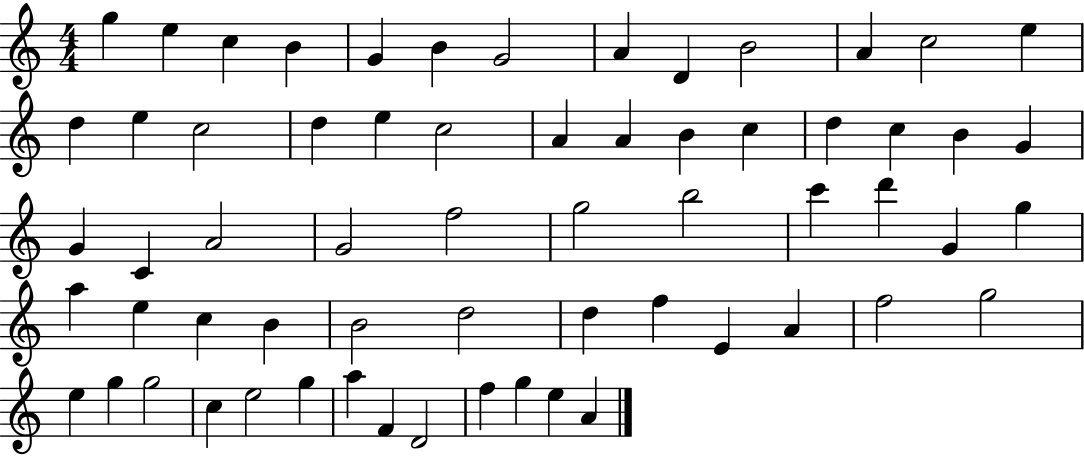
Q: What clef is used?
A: treble